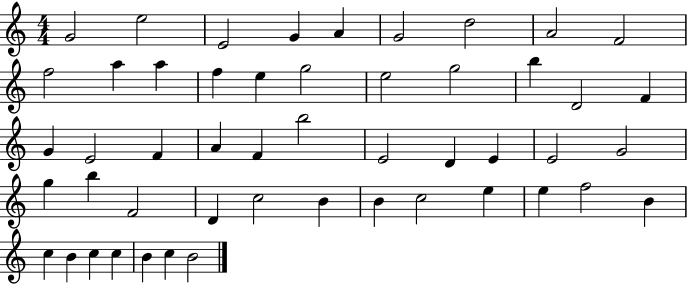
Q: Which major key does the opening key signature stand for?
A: C major